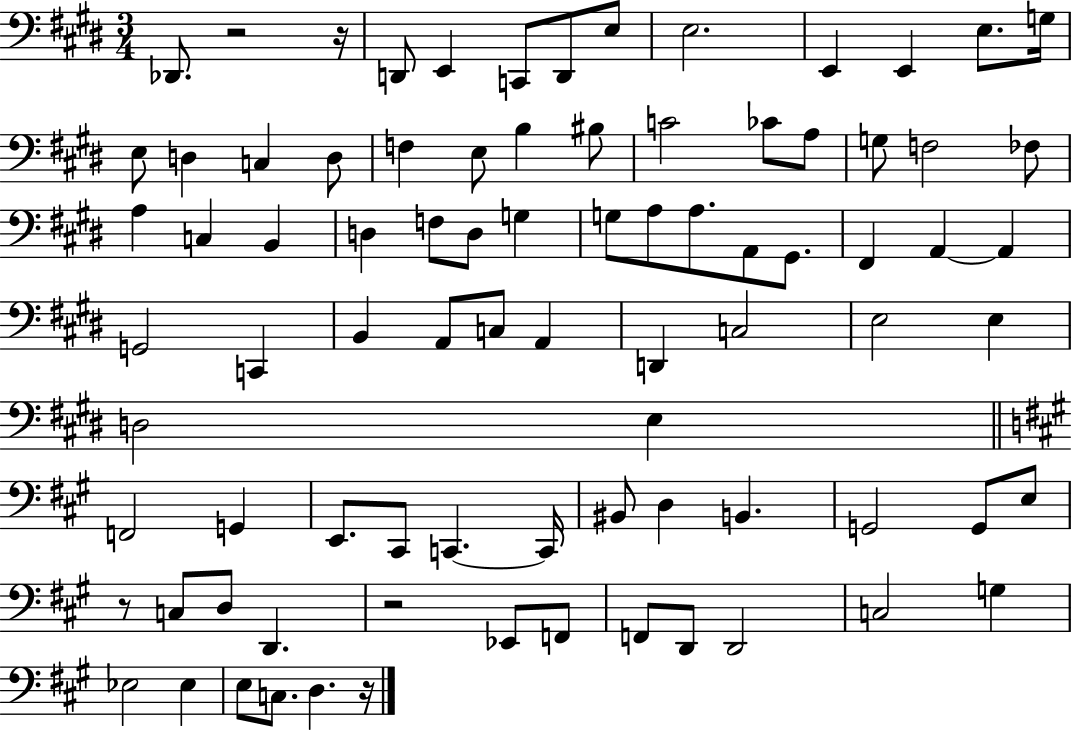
{
  \clef bass
  \numericTimeSignature
  \time 3/4
  \key e \major
  des,8. r2 r16 | d,8 e,4 c,8 d,8 e8 | e2. | e,4 e,4 e8. g16 | \break e8 d4 c4 d8 | f4 e8 b4 bis8 | c'2 ces'8 a8 | g8 f2 fes8 | \break a4 c4 b,4 | d4 f8 d8 g4 | g8 a8 a8. a,8 gis,8. | fis,4 a,4~ a,4 | \break g,2 c,4 | b,4 a,8 c8 a,4 | d,4 c2 | e2 e4 | \break d2 e4 | \bar "||" \break \key a \major f,2 g,4 | e,8. cis,8 c,4.~ c,16 | bis,8 d4 b,4. | g,2 g,8 e8 | \break r8 c8 d8 d,4. | r2 ees,8 f,8 | f,8 d,8 d,2 | c2 g4 | \break ees2 ees4 | e8 c8. d4. r16 | \bar "|."
}